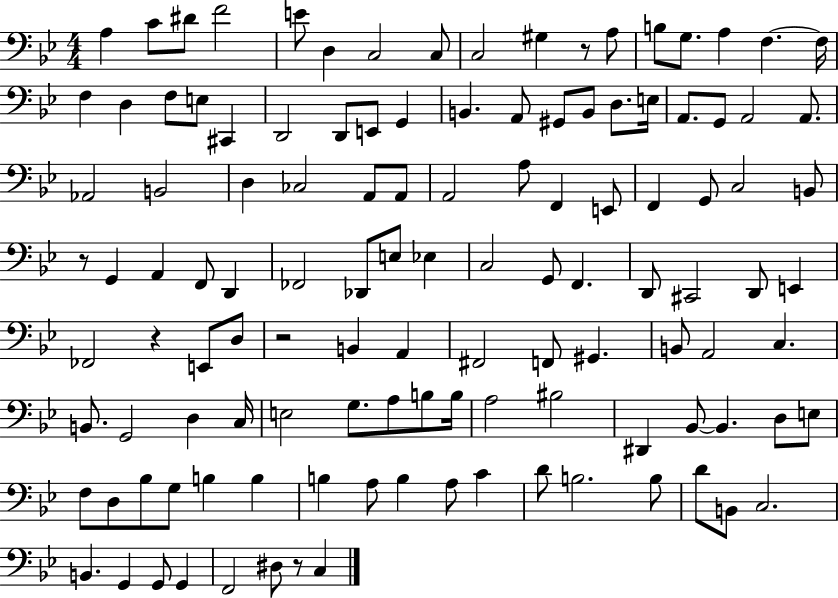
X:1
T:
M:4/4
L:1/8
K:Bb clef=bass
A,2 C ^D F4 | =E D,2 C,4 C, | C,4 ^G,2 z A, | =B, G,3/2 A,2 F,3- F,/2 |
F,2 D,2 F, =E, ^C,,2 | D,,4 D,, =E,, G,,2 | =B,,3 A,, ^G,, =B,, D,3/2 =E,/2 | A,,3/2 G,, A,,4 A,,3/2 |
_A,,4 =B,,4 | D,2 _C,4 A,, A,, | A,,4 A, F,,2 =E,, | F,,2 G,, C,4 =B,, |
z G,,2 A,,2 F,, D,,2 | _F,,4 _D,, =E, _E,2 | C,4 G,, F,,3 | D,, ^C,,4 D,, =E,,2 |
_F,,4 z2 =E,, D, | z4 =B,,2 A,,2 | ^F,,4 =F,, ^G,,3 | =B,, A,,4 C,3 |
=B,,3/2 G,,4 D,2 C,/2 | =E,4 G,3/2 A, =B, =B,/2 | A,4 ^B,4 | ^D,,2 B,,- B,,3 =D, =E, |
F, D, B, G, =B,2 =B,2 | =B,2 A, =B,2 A, C2 | D =B,6 =B, | D =B,, C,6 |
=B,,3 G,,2 G,, G,,2 | F,,4 ^D, z C,2 |]